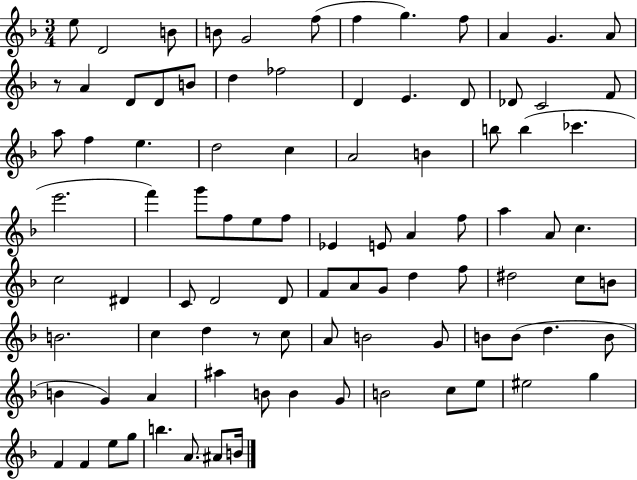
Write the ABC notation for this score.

X:1
T:
M:3/4
L:1/8
K:F
e D4 =B | =B G4 (f | f2 g3) f | A2 G3 A |
z A2 D D =B | d2 _f4 | D2 E3 D | _D C4 F |
a f2 e3 | d4 c2 | A4 =B2 | =b (=b2 _c'3 |
e'6 | f'2) g' f e f | _E2 =E A2 f | a2 A c3 |
c4 ^D2 | C D4 D | F A G d2 f | ^d4 c =B |
=B6 | c2 d2 z c | A =B4 G | =B (=B d3 =B |
=B2 G2) A2 | ^a2 =B =B2 G | =B4 c e | ^e4 g2 |
F2 F2 e g | =b3 A3/2 ^A =B/2 |]